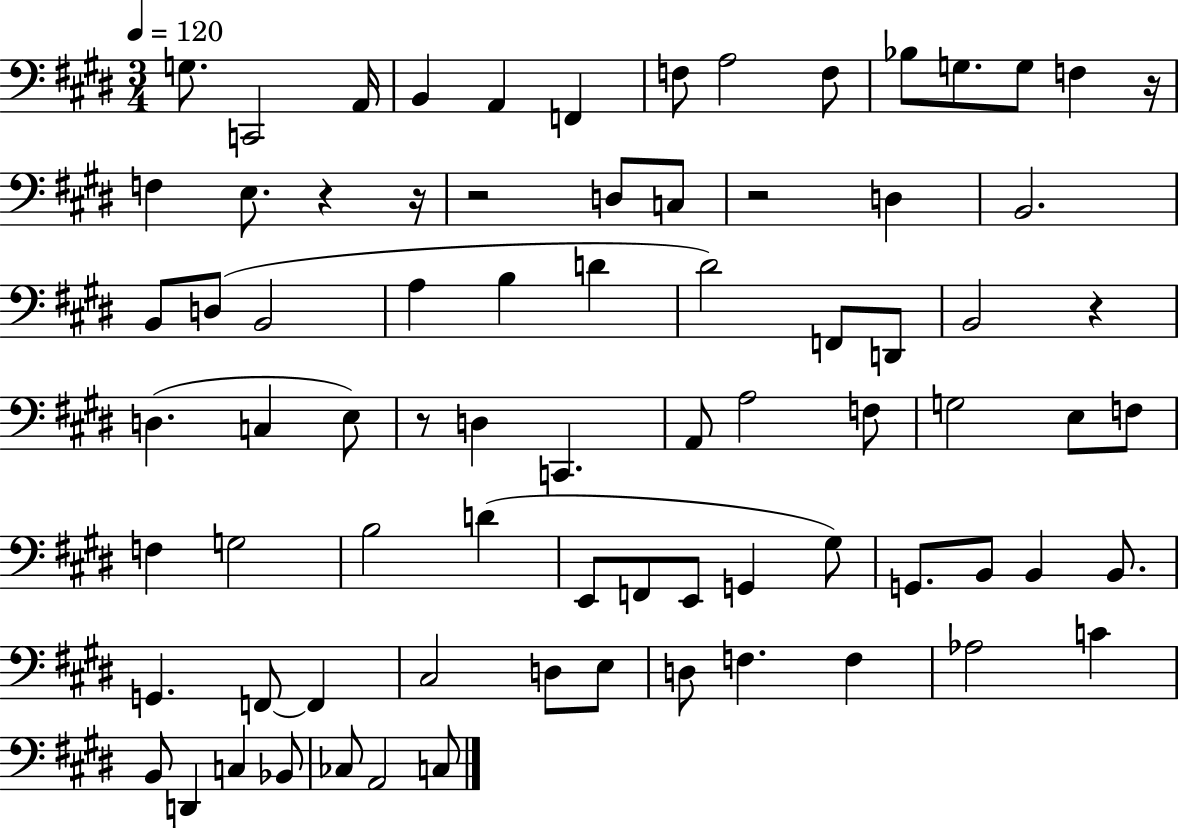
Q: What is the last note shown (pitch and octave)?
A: C3